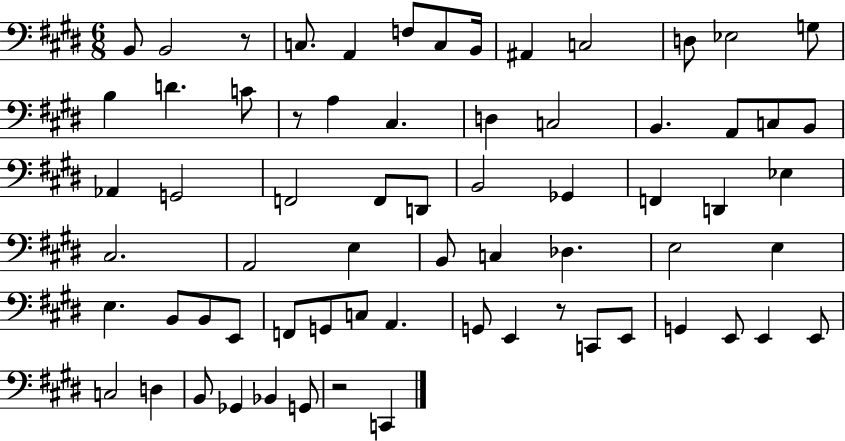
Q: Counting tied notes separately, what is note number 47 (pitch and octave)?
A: G2